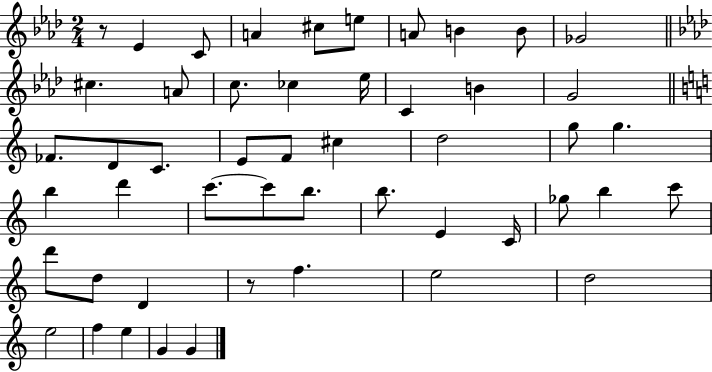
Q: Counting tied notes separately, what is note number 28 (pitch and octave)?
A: D6